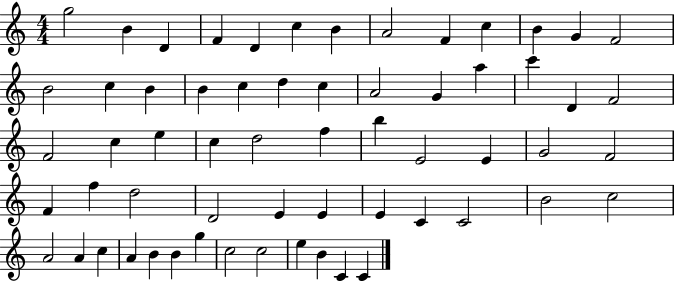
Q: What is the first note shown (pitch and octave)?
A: G5